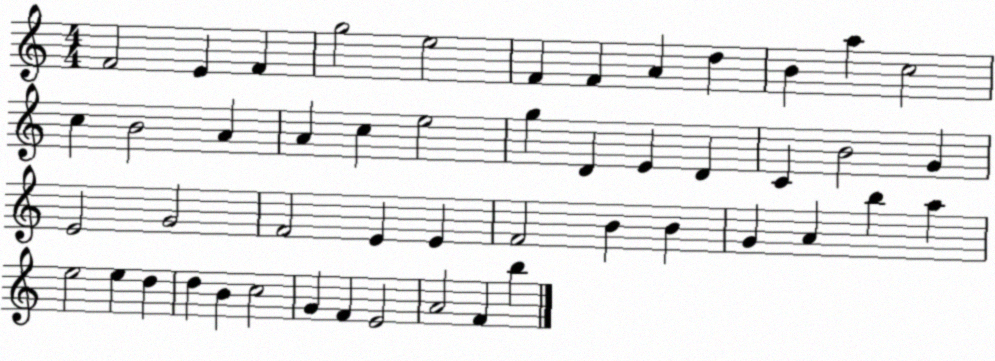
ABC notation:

X:1
T:
M:4/4
L:1/8
K:C
F4 E2 F2 | g4 e4 | F2 F2 A2 d2 | B2 a2 c4 |
c2 B4 A2 | A2 c2 e4 | g2 D2 E2 D2 | C2 B4 G2 |
E4 G4 | F4 E2 E2 | F4 B2 B2 | G2 A2 b2 a2 |
e4 e2 d2 | d2 B2 c4 | G2 F2 E4 | A4 F2 b2 |]